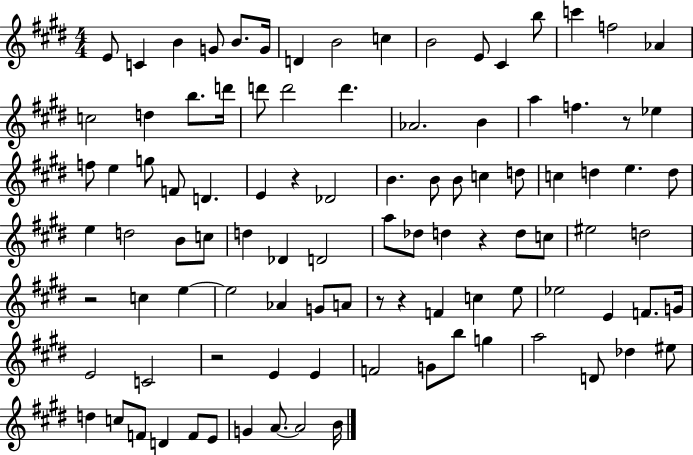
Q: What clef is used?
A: treble